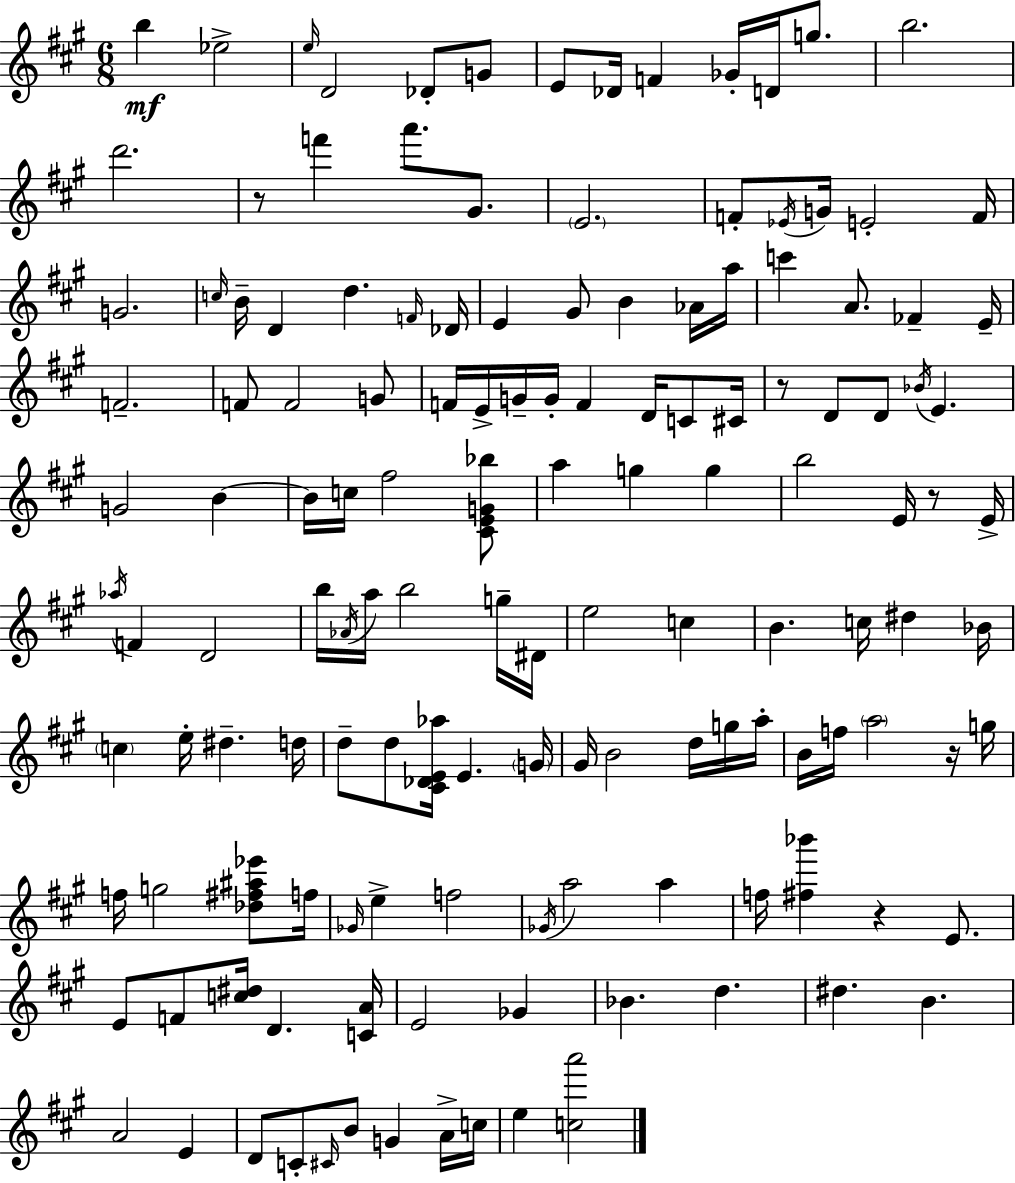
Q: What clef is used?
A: treble